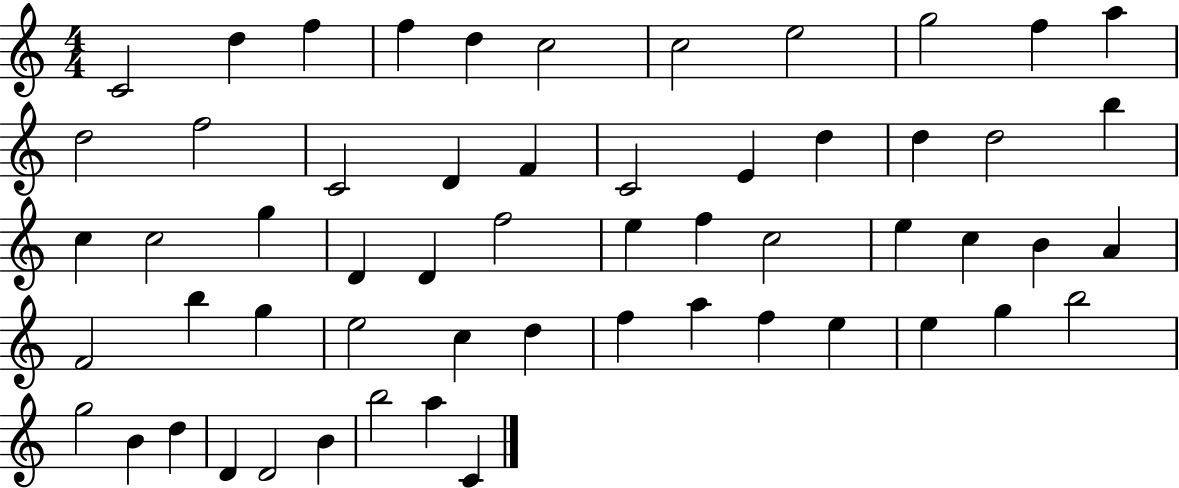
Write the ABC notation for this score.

X:1
T:
M:4/4
L:1/8
K:C
C4 d2 f2 | f2 d2 c4 | c4 e4 | g4 f2 a2 |
d4 f4 | C4 D2 F2 | C4 E2 d2 | d2 d4 b2 |
c2 c4 g2 | D2 D2 f4 | e2 f2 c4 | e2 c2 B2 A2 |
F4 b2 g2 | e4 c2 d2 | f2 a2 f2 e2 | e2 g2 b4 |
g4 B2 d2 | D2 D4 B2 | b4 a2 C2 |]